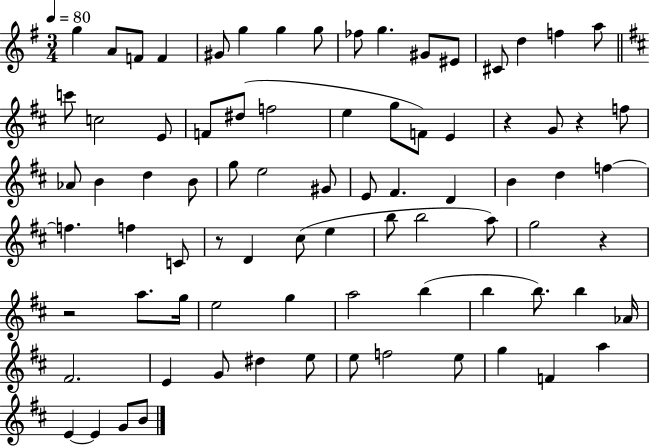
G5/q A4/e F4/e F4/q G#4/e G5/q G5/q G5/e Fb5/e G5/q. G#4/e E#4/e C#4/e D5/q F5/q A5/e C6/e C5/h E4/e F4/e D#5/e F5/h E5/q G5/e F4/e E4/q R/q G4/e R/q F5/e Ab4/e B4/q D5/q B4/e G5/e E5/h G#4/e E4/e F#4/q. D4/q B4/q D5/q F5/q F5/q. F5/q C4/e R/e D4/q C#5/e E5/q B5/e B5/h A5/e G5/h R/q R/h A5/e. G5/s E5/h G5/q A5/h B5/q B5/q B5/e. B5/q Ab4/s F#4/h. E4/q G4/e D#5/q E5/e E5/e F5/h E5/e G5/q F4/q A5/q E4/q E4/q G4/e B4/e